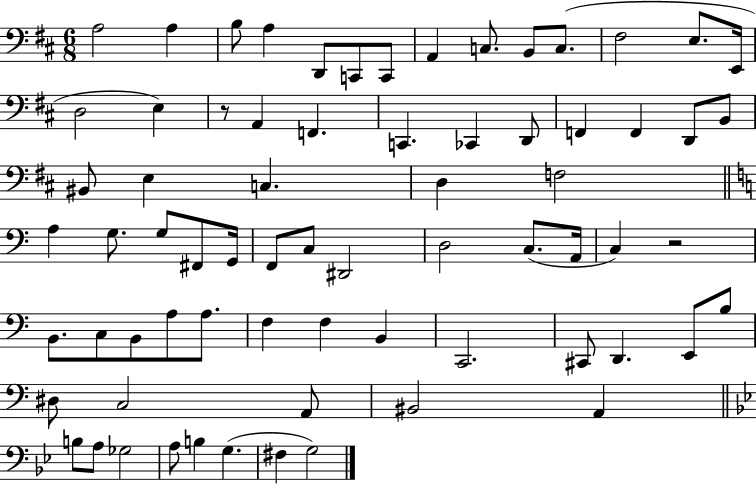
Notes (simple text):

A3/h A3/q B3/e A3/q D2/e C2/e C2/e A2/q C3/e. B2/e C3/e. F#3/h E3/e. E2/s D3/h E3/q R/e A2/q F2/q. C2/q. Cb2/q D2/e F2/q F2/q D2/e B2/e B#2/e E3/q C3/q. D3/q F3/h A3/q G3/e. G3/e F#2/e G2/s F2/e C3/e D#2/h D3/h C3/e. A2/s C3/q R/h B2/e. C3/e B2/e A3/e A3/e. F3/q F3/q B2/q C2/h. C#2/e D2/q. E2/e B3/e D#3/e C3/h A2/e B#2/h A2/q B3/e A3/e Gb3/h A3/e B3/q G3/q. F#3/q G3/h